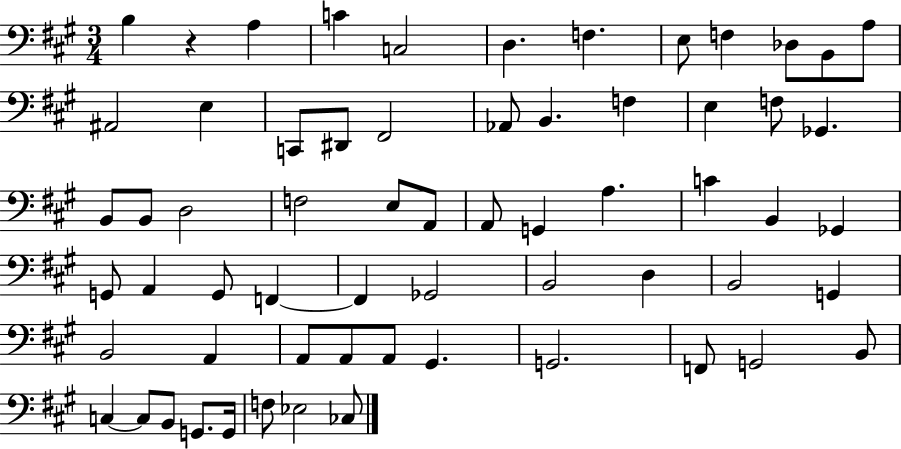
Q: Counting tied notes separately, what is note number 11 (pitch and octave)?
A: A3